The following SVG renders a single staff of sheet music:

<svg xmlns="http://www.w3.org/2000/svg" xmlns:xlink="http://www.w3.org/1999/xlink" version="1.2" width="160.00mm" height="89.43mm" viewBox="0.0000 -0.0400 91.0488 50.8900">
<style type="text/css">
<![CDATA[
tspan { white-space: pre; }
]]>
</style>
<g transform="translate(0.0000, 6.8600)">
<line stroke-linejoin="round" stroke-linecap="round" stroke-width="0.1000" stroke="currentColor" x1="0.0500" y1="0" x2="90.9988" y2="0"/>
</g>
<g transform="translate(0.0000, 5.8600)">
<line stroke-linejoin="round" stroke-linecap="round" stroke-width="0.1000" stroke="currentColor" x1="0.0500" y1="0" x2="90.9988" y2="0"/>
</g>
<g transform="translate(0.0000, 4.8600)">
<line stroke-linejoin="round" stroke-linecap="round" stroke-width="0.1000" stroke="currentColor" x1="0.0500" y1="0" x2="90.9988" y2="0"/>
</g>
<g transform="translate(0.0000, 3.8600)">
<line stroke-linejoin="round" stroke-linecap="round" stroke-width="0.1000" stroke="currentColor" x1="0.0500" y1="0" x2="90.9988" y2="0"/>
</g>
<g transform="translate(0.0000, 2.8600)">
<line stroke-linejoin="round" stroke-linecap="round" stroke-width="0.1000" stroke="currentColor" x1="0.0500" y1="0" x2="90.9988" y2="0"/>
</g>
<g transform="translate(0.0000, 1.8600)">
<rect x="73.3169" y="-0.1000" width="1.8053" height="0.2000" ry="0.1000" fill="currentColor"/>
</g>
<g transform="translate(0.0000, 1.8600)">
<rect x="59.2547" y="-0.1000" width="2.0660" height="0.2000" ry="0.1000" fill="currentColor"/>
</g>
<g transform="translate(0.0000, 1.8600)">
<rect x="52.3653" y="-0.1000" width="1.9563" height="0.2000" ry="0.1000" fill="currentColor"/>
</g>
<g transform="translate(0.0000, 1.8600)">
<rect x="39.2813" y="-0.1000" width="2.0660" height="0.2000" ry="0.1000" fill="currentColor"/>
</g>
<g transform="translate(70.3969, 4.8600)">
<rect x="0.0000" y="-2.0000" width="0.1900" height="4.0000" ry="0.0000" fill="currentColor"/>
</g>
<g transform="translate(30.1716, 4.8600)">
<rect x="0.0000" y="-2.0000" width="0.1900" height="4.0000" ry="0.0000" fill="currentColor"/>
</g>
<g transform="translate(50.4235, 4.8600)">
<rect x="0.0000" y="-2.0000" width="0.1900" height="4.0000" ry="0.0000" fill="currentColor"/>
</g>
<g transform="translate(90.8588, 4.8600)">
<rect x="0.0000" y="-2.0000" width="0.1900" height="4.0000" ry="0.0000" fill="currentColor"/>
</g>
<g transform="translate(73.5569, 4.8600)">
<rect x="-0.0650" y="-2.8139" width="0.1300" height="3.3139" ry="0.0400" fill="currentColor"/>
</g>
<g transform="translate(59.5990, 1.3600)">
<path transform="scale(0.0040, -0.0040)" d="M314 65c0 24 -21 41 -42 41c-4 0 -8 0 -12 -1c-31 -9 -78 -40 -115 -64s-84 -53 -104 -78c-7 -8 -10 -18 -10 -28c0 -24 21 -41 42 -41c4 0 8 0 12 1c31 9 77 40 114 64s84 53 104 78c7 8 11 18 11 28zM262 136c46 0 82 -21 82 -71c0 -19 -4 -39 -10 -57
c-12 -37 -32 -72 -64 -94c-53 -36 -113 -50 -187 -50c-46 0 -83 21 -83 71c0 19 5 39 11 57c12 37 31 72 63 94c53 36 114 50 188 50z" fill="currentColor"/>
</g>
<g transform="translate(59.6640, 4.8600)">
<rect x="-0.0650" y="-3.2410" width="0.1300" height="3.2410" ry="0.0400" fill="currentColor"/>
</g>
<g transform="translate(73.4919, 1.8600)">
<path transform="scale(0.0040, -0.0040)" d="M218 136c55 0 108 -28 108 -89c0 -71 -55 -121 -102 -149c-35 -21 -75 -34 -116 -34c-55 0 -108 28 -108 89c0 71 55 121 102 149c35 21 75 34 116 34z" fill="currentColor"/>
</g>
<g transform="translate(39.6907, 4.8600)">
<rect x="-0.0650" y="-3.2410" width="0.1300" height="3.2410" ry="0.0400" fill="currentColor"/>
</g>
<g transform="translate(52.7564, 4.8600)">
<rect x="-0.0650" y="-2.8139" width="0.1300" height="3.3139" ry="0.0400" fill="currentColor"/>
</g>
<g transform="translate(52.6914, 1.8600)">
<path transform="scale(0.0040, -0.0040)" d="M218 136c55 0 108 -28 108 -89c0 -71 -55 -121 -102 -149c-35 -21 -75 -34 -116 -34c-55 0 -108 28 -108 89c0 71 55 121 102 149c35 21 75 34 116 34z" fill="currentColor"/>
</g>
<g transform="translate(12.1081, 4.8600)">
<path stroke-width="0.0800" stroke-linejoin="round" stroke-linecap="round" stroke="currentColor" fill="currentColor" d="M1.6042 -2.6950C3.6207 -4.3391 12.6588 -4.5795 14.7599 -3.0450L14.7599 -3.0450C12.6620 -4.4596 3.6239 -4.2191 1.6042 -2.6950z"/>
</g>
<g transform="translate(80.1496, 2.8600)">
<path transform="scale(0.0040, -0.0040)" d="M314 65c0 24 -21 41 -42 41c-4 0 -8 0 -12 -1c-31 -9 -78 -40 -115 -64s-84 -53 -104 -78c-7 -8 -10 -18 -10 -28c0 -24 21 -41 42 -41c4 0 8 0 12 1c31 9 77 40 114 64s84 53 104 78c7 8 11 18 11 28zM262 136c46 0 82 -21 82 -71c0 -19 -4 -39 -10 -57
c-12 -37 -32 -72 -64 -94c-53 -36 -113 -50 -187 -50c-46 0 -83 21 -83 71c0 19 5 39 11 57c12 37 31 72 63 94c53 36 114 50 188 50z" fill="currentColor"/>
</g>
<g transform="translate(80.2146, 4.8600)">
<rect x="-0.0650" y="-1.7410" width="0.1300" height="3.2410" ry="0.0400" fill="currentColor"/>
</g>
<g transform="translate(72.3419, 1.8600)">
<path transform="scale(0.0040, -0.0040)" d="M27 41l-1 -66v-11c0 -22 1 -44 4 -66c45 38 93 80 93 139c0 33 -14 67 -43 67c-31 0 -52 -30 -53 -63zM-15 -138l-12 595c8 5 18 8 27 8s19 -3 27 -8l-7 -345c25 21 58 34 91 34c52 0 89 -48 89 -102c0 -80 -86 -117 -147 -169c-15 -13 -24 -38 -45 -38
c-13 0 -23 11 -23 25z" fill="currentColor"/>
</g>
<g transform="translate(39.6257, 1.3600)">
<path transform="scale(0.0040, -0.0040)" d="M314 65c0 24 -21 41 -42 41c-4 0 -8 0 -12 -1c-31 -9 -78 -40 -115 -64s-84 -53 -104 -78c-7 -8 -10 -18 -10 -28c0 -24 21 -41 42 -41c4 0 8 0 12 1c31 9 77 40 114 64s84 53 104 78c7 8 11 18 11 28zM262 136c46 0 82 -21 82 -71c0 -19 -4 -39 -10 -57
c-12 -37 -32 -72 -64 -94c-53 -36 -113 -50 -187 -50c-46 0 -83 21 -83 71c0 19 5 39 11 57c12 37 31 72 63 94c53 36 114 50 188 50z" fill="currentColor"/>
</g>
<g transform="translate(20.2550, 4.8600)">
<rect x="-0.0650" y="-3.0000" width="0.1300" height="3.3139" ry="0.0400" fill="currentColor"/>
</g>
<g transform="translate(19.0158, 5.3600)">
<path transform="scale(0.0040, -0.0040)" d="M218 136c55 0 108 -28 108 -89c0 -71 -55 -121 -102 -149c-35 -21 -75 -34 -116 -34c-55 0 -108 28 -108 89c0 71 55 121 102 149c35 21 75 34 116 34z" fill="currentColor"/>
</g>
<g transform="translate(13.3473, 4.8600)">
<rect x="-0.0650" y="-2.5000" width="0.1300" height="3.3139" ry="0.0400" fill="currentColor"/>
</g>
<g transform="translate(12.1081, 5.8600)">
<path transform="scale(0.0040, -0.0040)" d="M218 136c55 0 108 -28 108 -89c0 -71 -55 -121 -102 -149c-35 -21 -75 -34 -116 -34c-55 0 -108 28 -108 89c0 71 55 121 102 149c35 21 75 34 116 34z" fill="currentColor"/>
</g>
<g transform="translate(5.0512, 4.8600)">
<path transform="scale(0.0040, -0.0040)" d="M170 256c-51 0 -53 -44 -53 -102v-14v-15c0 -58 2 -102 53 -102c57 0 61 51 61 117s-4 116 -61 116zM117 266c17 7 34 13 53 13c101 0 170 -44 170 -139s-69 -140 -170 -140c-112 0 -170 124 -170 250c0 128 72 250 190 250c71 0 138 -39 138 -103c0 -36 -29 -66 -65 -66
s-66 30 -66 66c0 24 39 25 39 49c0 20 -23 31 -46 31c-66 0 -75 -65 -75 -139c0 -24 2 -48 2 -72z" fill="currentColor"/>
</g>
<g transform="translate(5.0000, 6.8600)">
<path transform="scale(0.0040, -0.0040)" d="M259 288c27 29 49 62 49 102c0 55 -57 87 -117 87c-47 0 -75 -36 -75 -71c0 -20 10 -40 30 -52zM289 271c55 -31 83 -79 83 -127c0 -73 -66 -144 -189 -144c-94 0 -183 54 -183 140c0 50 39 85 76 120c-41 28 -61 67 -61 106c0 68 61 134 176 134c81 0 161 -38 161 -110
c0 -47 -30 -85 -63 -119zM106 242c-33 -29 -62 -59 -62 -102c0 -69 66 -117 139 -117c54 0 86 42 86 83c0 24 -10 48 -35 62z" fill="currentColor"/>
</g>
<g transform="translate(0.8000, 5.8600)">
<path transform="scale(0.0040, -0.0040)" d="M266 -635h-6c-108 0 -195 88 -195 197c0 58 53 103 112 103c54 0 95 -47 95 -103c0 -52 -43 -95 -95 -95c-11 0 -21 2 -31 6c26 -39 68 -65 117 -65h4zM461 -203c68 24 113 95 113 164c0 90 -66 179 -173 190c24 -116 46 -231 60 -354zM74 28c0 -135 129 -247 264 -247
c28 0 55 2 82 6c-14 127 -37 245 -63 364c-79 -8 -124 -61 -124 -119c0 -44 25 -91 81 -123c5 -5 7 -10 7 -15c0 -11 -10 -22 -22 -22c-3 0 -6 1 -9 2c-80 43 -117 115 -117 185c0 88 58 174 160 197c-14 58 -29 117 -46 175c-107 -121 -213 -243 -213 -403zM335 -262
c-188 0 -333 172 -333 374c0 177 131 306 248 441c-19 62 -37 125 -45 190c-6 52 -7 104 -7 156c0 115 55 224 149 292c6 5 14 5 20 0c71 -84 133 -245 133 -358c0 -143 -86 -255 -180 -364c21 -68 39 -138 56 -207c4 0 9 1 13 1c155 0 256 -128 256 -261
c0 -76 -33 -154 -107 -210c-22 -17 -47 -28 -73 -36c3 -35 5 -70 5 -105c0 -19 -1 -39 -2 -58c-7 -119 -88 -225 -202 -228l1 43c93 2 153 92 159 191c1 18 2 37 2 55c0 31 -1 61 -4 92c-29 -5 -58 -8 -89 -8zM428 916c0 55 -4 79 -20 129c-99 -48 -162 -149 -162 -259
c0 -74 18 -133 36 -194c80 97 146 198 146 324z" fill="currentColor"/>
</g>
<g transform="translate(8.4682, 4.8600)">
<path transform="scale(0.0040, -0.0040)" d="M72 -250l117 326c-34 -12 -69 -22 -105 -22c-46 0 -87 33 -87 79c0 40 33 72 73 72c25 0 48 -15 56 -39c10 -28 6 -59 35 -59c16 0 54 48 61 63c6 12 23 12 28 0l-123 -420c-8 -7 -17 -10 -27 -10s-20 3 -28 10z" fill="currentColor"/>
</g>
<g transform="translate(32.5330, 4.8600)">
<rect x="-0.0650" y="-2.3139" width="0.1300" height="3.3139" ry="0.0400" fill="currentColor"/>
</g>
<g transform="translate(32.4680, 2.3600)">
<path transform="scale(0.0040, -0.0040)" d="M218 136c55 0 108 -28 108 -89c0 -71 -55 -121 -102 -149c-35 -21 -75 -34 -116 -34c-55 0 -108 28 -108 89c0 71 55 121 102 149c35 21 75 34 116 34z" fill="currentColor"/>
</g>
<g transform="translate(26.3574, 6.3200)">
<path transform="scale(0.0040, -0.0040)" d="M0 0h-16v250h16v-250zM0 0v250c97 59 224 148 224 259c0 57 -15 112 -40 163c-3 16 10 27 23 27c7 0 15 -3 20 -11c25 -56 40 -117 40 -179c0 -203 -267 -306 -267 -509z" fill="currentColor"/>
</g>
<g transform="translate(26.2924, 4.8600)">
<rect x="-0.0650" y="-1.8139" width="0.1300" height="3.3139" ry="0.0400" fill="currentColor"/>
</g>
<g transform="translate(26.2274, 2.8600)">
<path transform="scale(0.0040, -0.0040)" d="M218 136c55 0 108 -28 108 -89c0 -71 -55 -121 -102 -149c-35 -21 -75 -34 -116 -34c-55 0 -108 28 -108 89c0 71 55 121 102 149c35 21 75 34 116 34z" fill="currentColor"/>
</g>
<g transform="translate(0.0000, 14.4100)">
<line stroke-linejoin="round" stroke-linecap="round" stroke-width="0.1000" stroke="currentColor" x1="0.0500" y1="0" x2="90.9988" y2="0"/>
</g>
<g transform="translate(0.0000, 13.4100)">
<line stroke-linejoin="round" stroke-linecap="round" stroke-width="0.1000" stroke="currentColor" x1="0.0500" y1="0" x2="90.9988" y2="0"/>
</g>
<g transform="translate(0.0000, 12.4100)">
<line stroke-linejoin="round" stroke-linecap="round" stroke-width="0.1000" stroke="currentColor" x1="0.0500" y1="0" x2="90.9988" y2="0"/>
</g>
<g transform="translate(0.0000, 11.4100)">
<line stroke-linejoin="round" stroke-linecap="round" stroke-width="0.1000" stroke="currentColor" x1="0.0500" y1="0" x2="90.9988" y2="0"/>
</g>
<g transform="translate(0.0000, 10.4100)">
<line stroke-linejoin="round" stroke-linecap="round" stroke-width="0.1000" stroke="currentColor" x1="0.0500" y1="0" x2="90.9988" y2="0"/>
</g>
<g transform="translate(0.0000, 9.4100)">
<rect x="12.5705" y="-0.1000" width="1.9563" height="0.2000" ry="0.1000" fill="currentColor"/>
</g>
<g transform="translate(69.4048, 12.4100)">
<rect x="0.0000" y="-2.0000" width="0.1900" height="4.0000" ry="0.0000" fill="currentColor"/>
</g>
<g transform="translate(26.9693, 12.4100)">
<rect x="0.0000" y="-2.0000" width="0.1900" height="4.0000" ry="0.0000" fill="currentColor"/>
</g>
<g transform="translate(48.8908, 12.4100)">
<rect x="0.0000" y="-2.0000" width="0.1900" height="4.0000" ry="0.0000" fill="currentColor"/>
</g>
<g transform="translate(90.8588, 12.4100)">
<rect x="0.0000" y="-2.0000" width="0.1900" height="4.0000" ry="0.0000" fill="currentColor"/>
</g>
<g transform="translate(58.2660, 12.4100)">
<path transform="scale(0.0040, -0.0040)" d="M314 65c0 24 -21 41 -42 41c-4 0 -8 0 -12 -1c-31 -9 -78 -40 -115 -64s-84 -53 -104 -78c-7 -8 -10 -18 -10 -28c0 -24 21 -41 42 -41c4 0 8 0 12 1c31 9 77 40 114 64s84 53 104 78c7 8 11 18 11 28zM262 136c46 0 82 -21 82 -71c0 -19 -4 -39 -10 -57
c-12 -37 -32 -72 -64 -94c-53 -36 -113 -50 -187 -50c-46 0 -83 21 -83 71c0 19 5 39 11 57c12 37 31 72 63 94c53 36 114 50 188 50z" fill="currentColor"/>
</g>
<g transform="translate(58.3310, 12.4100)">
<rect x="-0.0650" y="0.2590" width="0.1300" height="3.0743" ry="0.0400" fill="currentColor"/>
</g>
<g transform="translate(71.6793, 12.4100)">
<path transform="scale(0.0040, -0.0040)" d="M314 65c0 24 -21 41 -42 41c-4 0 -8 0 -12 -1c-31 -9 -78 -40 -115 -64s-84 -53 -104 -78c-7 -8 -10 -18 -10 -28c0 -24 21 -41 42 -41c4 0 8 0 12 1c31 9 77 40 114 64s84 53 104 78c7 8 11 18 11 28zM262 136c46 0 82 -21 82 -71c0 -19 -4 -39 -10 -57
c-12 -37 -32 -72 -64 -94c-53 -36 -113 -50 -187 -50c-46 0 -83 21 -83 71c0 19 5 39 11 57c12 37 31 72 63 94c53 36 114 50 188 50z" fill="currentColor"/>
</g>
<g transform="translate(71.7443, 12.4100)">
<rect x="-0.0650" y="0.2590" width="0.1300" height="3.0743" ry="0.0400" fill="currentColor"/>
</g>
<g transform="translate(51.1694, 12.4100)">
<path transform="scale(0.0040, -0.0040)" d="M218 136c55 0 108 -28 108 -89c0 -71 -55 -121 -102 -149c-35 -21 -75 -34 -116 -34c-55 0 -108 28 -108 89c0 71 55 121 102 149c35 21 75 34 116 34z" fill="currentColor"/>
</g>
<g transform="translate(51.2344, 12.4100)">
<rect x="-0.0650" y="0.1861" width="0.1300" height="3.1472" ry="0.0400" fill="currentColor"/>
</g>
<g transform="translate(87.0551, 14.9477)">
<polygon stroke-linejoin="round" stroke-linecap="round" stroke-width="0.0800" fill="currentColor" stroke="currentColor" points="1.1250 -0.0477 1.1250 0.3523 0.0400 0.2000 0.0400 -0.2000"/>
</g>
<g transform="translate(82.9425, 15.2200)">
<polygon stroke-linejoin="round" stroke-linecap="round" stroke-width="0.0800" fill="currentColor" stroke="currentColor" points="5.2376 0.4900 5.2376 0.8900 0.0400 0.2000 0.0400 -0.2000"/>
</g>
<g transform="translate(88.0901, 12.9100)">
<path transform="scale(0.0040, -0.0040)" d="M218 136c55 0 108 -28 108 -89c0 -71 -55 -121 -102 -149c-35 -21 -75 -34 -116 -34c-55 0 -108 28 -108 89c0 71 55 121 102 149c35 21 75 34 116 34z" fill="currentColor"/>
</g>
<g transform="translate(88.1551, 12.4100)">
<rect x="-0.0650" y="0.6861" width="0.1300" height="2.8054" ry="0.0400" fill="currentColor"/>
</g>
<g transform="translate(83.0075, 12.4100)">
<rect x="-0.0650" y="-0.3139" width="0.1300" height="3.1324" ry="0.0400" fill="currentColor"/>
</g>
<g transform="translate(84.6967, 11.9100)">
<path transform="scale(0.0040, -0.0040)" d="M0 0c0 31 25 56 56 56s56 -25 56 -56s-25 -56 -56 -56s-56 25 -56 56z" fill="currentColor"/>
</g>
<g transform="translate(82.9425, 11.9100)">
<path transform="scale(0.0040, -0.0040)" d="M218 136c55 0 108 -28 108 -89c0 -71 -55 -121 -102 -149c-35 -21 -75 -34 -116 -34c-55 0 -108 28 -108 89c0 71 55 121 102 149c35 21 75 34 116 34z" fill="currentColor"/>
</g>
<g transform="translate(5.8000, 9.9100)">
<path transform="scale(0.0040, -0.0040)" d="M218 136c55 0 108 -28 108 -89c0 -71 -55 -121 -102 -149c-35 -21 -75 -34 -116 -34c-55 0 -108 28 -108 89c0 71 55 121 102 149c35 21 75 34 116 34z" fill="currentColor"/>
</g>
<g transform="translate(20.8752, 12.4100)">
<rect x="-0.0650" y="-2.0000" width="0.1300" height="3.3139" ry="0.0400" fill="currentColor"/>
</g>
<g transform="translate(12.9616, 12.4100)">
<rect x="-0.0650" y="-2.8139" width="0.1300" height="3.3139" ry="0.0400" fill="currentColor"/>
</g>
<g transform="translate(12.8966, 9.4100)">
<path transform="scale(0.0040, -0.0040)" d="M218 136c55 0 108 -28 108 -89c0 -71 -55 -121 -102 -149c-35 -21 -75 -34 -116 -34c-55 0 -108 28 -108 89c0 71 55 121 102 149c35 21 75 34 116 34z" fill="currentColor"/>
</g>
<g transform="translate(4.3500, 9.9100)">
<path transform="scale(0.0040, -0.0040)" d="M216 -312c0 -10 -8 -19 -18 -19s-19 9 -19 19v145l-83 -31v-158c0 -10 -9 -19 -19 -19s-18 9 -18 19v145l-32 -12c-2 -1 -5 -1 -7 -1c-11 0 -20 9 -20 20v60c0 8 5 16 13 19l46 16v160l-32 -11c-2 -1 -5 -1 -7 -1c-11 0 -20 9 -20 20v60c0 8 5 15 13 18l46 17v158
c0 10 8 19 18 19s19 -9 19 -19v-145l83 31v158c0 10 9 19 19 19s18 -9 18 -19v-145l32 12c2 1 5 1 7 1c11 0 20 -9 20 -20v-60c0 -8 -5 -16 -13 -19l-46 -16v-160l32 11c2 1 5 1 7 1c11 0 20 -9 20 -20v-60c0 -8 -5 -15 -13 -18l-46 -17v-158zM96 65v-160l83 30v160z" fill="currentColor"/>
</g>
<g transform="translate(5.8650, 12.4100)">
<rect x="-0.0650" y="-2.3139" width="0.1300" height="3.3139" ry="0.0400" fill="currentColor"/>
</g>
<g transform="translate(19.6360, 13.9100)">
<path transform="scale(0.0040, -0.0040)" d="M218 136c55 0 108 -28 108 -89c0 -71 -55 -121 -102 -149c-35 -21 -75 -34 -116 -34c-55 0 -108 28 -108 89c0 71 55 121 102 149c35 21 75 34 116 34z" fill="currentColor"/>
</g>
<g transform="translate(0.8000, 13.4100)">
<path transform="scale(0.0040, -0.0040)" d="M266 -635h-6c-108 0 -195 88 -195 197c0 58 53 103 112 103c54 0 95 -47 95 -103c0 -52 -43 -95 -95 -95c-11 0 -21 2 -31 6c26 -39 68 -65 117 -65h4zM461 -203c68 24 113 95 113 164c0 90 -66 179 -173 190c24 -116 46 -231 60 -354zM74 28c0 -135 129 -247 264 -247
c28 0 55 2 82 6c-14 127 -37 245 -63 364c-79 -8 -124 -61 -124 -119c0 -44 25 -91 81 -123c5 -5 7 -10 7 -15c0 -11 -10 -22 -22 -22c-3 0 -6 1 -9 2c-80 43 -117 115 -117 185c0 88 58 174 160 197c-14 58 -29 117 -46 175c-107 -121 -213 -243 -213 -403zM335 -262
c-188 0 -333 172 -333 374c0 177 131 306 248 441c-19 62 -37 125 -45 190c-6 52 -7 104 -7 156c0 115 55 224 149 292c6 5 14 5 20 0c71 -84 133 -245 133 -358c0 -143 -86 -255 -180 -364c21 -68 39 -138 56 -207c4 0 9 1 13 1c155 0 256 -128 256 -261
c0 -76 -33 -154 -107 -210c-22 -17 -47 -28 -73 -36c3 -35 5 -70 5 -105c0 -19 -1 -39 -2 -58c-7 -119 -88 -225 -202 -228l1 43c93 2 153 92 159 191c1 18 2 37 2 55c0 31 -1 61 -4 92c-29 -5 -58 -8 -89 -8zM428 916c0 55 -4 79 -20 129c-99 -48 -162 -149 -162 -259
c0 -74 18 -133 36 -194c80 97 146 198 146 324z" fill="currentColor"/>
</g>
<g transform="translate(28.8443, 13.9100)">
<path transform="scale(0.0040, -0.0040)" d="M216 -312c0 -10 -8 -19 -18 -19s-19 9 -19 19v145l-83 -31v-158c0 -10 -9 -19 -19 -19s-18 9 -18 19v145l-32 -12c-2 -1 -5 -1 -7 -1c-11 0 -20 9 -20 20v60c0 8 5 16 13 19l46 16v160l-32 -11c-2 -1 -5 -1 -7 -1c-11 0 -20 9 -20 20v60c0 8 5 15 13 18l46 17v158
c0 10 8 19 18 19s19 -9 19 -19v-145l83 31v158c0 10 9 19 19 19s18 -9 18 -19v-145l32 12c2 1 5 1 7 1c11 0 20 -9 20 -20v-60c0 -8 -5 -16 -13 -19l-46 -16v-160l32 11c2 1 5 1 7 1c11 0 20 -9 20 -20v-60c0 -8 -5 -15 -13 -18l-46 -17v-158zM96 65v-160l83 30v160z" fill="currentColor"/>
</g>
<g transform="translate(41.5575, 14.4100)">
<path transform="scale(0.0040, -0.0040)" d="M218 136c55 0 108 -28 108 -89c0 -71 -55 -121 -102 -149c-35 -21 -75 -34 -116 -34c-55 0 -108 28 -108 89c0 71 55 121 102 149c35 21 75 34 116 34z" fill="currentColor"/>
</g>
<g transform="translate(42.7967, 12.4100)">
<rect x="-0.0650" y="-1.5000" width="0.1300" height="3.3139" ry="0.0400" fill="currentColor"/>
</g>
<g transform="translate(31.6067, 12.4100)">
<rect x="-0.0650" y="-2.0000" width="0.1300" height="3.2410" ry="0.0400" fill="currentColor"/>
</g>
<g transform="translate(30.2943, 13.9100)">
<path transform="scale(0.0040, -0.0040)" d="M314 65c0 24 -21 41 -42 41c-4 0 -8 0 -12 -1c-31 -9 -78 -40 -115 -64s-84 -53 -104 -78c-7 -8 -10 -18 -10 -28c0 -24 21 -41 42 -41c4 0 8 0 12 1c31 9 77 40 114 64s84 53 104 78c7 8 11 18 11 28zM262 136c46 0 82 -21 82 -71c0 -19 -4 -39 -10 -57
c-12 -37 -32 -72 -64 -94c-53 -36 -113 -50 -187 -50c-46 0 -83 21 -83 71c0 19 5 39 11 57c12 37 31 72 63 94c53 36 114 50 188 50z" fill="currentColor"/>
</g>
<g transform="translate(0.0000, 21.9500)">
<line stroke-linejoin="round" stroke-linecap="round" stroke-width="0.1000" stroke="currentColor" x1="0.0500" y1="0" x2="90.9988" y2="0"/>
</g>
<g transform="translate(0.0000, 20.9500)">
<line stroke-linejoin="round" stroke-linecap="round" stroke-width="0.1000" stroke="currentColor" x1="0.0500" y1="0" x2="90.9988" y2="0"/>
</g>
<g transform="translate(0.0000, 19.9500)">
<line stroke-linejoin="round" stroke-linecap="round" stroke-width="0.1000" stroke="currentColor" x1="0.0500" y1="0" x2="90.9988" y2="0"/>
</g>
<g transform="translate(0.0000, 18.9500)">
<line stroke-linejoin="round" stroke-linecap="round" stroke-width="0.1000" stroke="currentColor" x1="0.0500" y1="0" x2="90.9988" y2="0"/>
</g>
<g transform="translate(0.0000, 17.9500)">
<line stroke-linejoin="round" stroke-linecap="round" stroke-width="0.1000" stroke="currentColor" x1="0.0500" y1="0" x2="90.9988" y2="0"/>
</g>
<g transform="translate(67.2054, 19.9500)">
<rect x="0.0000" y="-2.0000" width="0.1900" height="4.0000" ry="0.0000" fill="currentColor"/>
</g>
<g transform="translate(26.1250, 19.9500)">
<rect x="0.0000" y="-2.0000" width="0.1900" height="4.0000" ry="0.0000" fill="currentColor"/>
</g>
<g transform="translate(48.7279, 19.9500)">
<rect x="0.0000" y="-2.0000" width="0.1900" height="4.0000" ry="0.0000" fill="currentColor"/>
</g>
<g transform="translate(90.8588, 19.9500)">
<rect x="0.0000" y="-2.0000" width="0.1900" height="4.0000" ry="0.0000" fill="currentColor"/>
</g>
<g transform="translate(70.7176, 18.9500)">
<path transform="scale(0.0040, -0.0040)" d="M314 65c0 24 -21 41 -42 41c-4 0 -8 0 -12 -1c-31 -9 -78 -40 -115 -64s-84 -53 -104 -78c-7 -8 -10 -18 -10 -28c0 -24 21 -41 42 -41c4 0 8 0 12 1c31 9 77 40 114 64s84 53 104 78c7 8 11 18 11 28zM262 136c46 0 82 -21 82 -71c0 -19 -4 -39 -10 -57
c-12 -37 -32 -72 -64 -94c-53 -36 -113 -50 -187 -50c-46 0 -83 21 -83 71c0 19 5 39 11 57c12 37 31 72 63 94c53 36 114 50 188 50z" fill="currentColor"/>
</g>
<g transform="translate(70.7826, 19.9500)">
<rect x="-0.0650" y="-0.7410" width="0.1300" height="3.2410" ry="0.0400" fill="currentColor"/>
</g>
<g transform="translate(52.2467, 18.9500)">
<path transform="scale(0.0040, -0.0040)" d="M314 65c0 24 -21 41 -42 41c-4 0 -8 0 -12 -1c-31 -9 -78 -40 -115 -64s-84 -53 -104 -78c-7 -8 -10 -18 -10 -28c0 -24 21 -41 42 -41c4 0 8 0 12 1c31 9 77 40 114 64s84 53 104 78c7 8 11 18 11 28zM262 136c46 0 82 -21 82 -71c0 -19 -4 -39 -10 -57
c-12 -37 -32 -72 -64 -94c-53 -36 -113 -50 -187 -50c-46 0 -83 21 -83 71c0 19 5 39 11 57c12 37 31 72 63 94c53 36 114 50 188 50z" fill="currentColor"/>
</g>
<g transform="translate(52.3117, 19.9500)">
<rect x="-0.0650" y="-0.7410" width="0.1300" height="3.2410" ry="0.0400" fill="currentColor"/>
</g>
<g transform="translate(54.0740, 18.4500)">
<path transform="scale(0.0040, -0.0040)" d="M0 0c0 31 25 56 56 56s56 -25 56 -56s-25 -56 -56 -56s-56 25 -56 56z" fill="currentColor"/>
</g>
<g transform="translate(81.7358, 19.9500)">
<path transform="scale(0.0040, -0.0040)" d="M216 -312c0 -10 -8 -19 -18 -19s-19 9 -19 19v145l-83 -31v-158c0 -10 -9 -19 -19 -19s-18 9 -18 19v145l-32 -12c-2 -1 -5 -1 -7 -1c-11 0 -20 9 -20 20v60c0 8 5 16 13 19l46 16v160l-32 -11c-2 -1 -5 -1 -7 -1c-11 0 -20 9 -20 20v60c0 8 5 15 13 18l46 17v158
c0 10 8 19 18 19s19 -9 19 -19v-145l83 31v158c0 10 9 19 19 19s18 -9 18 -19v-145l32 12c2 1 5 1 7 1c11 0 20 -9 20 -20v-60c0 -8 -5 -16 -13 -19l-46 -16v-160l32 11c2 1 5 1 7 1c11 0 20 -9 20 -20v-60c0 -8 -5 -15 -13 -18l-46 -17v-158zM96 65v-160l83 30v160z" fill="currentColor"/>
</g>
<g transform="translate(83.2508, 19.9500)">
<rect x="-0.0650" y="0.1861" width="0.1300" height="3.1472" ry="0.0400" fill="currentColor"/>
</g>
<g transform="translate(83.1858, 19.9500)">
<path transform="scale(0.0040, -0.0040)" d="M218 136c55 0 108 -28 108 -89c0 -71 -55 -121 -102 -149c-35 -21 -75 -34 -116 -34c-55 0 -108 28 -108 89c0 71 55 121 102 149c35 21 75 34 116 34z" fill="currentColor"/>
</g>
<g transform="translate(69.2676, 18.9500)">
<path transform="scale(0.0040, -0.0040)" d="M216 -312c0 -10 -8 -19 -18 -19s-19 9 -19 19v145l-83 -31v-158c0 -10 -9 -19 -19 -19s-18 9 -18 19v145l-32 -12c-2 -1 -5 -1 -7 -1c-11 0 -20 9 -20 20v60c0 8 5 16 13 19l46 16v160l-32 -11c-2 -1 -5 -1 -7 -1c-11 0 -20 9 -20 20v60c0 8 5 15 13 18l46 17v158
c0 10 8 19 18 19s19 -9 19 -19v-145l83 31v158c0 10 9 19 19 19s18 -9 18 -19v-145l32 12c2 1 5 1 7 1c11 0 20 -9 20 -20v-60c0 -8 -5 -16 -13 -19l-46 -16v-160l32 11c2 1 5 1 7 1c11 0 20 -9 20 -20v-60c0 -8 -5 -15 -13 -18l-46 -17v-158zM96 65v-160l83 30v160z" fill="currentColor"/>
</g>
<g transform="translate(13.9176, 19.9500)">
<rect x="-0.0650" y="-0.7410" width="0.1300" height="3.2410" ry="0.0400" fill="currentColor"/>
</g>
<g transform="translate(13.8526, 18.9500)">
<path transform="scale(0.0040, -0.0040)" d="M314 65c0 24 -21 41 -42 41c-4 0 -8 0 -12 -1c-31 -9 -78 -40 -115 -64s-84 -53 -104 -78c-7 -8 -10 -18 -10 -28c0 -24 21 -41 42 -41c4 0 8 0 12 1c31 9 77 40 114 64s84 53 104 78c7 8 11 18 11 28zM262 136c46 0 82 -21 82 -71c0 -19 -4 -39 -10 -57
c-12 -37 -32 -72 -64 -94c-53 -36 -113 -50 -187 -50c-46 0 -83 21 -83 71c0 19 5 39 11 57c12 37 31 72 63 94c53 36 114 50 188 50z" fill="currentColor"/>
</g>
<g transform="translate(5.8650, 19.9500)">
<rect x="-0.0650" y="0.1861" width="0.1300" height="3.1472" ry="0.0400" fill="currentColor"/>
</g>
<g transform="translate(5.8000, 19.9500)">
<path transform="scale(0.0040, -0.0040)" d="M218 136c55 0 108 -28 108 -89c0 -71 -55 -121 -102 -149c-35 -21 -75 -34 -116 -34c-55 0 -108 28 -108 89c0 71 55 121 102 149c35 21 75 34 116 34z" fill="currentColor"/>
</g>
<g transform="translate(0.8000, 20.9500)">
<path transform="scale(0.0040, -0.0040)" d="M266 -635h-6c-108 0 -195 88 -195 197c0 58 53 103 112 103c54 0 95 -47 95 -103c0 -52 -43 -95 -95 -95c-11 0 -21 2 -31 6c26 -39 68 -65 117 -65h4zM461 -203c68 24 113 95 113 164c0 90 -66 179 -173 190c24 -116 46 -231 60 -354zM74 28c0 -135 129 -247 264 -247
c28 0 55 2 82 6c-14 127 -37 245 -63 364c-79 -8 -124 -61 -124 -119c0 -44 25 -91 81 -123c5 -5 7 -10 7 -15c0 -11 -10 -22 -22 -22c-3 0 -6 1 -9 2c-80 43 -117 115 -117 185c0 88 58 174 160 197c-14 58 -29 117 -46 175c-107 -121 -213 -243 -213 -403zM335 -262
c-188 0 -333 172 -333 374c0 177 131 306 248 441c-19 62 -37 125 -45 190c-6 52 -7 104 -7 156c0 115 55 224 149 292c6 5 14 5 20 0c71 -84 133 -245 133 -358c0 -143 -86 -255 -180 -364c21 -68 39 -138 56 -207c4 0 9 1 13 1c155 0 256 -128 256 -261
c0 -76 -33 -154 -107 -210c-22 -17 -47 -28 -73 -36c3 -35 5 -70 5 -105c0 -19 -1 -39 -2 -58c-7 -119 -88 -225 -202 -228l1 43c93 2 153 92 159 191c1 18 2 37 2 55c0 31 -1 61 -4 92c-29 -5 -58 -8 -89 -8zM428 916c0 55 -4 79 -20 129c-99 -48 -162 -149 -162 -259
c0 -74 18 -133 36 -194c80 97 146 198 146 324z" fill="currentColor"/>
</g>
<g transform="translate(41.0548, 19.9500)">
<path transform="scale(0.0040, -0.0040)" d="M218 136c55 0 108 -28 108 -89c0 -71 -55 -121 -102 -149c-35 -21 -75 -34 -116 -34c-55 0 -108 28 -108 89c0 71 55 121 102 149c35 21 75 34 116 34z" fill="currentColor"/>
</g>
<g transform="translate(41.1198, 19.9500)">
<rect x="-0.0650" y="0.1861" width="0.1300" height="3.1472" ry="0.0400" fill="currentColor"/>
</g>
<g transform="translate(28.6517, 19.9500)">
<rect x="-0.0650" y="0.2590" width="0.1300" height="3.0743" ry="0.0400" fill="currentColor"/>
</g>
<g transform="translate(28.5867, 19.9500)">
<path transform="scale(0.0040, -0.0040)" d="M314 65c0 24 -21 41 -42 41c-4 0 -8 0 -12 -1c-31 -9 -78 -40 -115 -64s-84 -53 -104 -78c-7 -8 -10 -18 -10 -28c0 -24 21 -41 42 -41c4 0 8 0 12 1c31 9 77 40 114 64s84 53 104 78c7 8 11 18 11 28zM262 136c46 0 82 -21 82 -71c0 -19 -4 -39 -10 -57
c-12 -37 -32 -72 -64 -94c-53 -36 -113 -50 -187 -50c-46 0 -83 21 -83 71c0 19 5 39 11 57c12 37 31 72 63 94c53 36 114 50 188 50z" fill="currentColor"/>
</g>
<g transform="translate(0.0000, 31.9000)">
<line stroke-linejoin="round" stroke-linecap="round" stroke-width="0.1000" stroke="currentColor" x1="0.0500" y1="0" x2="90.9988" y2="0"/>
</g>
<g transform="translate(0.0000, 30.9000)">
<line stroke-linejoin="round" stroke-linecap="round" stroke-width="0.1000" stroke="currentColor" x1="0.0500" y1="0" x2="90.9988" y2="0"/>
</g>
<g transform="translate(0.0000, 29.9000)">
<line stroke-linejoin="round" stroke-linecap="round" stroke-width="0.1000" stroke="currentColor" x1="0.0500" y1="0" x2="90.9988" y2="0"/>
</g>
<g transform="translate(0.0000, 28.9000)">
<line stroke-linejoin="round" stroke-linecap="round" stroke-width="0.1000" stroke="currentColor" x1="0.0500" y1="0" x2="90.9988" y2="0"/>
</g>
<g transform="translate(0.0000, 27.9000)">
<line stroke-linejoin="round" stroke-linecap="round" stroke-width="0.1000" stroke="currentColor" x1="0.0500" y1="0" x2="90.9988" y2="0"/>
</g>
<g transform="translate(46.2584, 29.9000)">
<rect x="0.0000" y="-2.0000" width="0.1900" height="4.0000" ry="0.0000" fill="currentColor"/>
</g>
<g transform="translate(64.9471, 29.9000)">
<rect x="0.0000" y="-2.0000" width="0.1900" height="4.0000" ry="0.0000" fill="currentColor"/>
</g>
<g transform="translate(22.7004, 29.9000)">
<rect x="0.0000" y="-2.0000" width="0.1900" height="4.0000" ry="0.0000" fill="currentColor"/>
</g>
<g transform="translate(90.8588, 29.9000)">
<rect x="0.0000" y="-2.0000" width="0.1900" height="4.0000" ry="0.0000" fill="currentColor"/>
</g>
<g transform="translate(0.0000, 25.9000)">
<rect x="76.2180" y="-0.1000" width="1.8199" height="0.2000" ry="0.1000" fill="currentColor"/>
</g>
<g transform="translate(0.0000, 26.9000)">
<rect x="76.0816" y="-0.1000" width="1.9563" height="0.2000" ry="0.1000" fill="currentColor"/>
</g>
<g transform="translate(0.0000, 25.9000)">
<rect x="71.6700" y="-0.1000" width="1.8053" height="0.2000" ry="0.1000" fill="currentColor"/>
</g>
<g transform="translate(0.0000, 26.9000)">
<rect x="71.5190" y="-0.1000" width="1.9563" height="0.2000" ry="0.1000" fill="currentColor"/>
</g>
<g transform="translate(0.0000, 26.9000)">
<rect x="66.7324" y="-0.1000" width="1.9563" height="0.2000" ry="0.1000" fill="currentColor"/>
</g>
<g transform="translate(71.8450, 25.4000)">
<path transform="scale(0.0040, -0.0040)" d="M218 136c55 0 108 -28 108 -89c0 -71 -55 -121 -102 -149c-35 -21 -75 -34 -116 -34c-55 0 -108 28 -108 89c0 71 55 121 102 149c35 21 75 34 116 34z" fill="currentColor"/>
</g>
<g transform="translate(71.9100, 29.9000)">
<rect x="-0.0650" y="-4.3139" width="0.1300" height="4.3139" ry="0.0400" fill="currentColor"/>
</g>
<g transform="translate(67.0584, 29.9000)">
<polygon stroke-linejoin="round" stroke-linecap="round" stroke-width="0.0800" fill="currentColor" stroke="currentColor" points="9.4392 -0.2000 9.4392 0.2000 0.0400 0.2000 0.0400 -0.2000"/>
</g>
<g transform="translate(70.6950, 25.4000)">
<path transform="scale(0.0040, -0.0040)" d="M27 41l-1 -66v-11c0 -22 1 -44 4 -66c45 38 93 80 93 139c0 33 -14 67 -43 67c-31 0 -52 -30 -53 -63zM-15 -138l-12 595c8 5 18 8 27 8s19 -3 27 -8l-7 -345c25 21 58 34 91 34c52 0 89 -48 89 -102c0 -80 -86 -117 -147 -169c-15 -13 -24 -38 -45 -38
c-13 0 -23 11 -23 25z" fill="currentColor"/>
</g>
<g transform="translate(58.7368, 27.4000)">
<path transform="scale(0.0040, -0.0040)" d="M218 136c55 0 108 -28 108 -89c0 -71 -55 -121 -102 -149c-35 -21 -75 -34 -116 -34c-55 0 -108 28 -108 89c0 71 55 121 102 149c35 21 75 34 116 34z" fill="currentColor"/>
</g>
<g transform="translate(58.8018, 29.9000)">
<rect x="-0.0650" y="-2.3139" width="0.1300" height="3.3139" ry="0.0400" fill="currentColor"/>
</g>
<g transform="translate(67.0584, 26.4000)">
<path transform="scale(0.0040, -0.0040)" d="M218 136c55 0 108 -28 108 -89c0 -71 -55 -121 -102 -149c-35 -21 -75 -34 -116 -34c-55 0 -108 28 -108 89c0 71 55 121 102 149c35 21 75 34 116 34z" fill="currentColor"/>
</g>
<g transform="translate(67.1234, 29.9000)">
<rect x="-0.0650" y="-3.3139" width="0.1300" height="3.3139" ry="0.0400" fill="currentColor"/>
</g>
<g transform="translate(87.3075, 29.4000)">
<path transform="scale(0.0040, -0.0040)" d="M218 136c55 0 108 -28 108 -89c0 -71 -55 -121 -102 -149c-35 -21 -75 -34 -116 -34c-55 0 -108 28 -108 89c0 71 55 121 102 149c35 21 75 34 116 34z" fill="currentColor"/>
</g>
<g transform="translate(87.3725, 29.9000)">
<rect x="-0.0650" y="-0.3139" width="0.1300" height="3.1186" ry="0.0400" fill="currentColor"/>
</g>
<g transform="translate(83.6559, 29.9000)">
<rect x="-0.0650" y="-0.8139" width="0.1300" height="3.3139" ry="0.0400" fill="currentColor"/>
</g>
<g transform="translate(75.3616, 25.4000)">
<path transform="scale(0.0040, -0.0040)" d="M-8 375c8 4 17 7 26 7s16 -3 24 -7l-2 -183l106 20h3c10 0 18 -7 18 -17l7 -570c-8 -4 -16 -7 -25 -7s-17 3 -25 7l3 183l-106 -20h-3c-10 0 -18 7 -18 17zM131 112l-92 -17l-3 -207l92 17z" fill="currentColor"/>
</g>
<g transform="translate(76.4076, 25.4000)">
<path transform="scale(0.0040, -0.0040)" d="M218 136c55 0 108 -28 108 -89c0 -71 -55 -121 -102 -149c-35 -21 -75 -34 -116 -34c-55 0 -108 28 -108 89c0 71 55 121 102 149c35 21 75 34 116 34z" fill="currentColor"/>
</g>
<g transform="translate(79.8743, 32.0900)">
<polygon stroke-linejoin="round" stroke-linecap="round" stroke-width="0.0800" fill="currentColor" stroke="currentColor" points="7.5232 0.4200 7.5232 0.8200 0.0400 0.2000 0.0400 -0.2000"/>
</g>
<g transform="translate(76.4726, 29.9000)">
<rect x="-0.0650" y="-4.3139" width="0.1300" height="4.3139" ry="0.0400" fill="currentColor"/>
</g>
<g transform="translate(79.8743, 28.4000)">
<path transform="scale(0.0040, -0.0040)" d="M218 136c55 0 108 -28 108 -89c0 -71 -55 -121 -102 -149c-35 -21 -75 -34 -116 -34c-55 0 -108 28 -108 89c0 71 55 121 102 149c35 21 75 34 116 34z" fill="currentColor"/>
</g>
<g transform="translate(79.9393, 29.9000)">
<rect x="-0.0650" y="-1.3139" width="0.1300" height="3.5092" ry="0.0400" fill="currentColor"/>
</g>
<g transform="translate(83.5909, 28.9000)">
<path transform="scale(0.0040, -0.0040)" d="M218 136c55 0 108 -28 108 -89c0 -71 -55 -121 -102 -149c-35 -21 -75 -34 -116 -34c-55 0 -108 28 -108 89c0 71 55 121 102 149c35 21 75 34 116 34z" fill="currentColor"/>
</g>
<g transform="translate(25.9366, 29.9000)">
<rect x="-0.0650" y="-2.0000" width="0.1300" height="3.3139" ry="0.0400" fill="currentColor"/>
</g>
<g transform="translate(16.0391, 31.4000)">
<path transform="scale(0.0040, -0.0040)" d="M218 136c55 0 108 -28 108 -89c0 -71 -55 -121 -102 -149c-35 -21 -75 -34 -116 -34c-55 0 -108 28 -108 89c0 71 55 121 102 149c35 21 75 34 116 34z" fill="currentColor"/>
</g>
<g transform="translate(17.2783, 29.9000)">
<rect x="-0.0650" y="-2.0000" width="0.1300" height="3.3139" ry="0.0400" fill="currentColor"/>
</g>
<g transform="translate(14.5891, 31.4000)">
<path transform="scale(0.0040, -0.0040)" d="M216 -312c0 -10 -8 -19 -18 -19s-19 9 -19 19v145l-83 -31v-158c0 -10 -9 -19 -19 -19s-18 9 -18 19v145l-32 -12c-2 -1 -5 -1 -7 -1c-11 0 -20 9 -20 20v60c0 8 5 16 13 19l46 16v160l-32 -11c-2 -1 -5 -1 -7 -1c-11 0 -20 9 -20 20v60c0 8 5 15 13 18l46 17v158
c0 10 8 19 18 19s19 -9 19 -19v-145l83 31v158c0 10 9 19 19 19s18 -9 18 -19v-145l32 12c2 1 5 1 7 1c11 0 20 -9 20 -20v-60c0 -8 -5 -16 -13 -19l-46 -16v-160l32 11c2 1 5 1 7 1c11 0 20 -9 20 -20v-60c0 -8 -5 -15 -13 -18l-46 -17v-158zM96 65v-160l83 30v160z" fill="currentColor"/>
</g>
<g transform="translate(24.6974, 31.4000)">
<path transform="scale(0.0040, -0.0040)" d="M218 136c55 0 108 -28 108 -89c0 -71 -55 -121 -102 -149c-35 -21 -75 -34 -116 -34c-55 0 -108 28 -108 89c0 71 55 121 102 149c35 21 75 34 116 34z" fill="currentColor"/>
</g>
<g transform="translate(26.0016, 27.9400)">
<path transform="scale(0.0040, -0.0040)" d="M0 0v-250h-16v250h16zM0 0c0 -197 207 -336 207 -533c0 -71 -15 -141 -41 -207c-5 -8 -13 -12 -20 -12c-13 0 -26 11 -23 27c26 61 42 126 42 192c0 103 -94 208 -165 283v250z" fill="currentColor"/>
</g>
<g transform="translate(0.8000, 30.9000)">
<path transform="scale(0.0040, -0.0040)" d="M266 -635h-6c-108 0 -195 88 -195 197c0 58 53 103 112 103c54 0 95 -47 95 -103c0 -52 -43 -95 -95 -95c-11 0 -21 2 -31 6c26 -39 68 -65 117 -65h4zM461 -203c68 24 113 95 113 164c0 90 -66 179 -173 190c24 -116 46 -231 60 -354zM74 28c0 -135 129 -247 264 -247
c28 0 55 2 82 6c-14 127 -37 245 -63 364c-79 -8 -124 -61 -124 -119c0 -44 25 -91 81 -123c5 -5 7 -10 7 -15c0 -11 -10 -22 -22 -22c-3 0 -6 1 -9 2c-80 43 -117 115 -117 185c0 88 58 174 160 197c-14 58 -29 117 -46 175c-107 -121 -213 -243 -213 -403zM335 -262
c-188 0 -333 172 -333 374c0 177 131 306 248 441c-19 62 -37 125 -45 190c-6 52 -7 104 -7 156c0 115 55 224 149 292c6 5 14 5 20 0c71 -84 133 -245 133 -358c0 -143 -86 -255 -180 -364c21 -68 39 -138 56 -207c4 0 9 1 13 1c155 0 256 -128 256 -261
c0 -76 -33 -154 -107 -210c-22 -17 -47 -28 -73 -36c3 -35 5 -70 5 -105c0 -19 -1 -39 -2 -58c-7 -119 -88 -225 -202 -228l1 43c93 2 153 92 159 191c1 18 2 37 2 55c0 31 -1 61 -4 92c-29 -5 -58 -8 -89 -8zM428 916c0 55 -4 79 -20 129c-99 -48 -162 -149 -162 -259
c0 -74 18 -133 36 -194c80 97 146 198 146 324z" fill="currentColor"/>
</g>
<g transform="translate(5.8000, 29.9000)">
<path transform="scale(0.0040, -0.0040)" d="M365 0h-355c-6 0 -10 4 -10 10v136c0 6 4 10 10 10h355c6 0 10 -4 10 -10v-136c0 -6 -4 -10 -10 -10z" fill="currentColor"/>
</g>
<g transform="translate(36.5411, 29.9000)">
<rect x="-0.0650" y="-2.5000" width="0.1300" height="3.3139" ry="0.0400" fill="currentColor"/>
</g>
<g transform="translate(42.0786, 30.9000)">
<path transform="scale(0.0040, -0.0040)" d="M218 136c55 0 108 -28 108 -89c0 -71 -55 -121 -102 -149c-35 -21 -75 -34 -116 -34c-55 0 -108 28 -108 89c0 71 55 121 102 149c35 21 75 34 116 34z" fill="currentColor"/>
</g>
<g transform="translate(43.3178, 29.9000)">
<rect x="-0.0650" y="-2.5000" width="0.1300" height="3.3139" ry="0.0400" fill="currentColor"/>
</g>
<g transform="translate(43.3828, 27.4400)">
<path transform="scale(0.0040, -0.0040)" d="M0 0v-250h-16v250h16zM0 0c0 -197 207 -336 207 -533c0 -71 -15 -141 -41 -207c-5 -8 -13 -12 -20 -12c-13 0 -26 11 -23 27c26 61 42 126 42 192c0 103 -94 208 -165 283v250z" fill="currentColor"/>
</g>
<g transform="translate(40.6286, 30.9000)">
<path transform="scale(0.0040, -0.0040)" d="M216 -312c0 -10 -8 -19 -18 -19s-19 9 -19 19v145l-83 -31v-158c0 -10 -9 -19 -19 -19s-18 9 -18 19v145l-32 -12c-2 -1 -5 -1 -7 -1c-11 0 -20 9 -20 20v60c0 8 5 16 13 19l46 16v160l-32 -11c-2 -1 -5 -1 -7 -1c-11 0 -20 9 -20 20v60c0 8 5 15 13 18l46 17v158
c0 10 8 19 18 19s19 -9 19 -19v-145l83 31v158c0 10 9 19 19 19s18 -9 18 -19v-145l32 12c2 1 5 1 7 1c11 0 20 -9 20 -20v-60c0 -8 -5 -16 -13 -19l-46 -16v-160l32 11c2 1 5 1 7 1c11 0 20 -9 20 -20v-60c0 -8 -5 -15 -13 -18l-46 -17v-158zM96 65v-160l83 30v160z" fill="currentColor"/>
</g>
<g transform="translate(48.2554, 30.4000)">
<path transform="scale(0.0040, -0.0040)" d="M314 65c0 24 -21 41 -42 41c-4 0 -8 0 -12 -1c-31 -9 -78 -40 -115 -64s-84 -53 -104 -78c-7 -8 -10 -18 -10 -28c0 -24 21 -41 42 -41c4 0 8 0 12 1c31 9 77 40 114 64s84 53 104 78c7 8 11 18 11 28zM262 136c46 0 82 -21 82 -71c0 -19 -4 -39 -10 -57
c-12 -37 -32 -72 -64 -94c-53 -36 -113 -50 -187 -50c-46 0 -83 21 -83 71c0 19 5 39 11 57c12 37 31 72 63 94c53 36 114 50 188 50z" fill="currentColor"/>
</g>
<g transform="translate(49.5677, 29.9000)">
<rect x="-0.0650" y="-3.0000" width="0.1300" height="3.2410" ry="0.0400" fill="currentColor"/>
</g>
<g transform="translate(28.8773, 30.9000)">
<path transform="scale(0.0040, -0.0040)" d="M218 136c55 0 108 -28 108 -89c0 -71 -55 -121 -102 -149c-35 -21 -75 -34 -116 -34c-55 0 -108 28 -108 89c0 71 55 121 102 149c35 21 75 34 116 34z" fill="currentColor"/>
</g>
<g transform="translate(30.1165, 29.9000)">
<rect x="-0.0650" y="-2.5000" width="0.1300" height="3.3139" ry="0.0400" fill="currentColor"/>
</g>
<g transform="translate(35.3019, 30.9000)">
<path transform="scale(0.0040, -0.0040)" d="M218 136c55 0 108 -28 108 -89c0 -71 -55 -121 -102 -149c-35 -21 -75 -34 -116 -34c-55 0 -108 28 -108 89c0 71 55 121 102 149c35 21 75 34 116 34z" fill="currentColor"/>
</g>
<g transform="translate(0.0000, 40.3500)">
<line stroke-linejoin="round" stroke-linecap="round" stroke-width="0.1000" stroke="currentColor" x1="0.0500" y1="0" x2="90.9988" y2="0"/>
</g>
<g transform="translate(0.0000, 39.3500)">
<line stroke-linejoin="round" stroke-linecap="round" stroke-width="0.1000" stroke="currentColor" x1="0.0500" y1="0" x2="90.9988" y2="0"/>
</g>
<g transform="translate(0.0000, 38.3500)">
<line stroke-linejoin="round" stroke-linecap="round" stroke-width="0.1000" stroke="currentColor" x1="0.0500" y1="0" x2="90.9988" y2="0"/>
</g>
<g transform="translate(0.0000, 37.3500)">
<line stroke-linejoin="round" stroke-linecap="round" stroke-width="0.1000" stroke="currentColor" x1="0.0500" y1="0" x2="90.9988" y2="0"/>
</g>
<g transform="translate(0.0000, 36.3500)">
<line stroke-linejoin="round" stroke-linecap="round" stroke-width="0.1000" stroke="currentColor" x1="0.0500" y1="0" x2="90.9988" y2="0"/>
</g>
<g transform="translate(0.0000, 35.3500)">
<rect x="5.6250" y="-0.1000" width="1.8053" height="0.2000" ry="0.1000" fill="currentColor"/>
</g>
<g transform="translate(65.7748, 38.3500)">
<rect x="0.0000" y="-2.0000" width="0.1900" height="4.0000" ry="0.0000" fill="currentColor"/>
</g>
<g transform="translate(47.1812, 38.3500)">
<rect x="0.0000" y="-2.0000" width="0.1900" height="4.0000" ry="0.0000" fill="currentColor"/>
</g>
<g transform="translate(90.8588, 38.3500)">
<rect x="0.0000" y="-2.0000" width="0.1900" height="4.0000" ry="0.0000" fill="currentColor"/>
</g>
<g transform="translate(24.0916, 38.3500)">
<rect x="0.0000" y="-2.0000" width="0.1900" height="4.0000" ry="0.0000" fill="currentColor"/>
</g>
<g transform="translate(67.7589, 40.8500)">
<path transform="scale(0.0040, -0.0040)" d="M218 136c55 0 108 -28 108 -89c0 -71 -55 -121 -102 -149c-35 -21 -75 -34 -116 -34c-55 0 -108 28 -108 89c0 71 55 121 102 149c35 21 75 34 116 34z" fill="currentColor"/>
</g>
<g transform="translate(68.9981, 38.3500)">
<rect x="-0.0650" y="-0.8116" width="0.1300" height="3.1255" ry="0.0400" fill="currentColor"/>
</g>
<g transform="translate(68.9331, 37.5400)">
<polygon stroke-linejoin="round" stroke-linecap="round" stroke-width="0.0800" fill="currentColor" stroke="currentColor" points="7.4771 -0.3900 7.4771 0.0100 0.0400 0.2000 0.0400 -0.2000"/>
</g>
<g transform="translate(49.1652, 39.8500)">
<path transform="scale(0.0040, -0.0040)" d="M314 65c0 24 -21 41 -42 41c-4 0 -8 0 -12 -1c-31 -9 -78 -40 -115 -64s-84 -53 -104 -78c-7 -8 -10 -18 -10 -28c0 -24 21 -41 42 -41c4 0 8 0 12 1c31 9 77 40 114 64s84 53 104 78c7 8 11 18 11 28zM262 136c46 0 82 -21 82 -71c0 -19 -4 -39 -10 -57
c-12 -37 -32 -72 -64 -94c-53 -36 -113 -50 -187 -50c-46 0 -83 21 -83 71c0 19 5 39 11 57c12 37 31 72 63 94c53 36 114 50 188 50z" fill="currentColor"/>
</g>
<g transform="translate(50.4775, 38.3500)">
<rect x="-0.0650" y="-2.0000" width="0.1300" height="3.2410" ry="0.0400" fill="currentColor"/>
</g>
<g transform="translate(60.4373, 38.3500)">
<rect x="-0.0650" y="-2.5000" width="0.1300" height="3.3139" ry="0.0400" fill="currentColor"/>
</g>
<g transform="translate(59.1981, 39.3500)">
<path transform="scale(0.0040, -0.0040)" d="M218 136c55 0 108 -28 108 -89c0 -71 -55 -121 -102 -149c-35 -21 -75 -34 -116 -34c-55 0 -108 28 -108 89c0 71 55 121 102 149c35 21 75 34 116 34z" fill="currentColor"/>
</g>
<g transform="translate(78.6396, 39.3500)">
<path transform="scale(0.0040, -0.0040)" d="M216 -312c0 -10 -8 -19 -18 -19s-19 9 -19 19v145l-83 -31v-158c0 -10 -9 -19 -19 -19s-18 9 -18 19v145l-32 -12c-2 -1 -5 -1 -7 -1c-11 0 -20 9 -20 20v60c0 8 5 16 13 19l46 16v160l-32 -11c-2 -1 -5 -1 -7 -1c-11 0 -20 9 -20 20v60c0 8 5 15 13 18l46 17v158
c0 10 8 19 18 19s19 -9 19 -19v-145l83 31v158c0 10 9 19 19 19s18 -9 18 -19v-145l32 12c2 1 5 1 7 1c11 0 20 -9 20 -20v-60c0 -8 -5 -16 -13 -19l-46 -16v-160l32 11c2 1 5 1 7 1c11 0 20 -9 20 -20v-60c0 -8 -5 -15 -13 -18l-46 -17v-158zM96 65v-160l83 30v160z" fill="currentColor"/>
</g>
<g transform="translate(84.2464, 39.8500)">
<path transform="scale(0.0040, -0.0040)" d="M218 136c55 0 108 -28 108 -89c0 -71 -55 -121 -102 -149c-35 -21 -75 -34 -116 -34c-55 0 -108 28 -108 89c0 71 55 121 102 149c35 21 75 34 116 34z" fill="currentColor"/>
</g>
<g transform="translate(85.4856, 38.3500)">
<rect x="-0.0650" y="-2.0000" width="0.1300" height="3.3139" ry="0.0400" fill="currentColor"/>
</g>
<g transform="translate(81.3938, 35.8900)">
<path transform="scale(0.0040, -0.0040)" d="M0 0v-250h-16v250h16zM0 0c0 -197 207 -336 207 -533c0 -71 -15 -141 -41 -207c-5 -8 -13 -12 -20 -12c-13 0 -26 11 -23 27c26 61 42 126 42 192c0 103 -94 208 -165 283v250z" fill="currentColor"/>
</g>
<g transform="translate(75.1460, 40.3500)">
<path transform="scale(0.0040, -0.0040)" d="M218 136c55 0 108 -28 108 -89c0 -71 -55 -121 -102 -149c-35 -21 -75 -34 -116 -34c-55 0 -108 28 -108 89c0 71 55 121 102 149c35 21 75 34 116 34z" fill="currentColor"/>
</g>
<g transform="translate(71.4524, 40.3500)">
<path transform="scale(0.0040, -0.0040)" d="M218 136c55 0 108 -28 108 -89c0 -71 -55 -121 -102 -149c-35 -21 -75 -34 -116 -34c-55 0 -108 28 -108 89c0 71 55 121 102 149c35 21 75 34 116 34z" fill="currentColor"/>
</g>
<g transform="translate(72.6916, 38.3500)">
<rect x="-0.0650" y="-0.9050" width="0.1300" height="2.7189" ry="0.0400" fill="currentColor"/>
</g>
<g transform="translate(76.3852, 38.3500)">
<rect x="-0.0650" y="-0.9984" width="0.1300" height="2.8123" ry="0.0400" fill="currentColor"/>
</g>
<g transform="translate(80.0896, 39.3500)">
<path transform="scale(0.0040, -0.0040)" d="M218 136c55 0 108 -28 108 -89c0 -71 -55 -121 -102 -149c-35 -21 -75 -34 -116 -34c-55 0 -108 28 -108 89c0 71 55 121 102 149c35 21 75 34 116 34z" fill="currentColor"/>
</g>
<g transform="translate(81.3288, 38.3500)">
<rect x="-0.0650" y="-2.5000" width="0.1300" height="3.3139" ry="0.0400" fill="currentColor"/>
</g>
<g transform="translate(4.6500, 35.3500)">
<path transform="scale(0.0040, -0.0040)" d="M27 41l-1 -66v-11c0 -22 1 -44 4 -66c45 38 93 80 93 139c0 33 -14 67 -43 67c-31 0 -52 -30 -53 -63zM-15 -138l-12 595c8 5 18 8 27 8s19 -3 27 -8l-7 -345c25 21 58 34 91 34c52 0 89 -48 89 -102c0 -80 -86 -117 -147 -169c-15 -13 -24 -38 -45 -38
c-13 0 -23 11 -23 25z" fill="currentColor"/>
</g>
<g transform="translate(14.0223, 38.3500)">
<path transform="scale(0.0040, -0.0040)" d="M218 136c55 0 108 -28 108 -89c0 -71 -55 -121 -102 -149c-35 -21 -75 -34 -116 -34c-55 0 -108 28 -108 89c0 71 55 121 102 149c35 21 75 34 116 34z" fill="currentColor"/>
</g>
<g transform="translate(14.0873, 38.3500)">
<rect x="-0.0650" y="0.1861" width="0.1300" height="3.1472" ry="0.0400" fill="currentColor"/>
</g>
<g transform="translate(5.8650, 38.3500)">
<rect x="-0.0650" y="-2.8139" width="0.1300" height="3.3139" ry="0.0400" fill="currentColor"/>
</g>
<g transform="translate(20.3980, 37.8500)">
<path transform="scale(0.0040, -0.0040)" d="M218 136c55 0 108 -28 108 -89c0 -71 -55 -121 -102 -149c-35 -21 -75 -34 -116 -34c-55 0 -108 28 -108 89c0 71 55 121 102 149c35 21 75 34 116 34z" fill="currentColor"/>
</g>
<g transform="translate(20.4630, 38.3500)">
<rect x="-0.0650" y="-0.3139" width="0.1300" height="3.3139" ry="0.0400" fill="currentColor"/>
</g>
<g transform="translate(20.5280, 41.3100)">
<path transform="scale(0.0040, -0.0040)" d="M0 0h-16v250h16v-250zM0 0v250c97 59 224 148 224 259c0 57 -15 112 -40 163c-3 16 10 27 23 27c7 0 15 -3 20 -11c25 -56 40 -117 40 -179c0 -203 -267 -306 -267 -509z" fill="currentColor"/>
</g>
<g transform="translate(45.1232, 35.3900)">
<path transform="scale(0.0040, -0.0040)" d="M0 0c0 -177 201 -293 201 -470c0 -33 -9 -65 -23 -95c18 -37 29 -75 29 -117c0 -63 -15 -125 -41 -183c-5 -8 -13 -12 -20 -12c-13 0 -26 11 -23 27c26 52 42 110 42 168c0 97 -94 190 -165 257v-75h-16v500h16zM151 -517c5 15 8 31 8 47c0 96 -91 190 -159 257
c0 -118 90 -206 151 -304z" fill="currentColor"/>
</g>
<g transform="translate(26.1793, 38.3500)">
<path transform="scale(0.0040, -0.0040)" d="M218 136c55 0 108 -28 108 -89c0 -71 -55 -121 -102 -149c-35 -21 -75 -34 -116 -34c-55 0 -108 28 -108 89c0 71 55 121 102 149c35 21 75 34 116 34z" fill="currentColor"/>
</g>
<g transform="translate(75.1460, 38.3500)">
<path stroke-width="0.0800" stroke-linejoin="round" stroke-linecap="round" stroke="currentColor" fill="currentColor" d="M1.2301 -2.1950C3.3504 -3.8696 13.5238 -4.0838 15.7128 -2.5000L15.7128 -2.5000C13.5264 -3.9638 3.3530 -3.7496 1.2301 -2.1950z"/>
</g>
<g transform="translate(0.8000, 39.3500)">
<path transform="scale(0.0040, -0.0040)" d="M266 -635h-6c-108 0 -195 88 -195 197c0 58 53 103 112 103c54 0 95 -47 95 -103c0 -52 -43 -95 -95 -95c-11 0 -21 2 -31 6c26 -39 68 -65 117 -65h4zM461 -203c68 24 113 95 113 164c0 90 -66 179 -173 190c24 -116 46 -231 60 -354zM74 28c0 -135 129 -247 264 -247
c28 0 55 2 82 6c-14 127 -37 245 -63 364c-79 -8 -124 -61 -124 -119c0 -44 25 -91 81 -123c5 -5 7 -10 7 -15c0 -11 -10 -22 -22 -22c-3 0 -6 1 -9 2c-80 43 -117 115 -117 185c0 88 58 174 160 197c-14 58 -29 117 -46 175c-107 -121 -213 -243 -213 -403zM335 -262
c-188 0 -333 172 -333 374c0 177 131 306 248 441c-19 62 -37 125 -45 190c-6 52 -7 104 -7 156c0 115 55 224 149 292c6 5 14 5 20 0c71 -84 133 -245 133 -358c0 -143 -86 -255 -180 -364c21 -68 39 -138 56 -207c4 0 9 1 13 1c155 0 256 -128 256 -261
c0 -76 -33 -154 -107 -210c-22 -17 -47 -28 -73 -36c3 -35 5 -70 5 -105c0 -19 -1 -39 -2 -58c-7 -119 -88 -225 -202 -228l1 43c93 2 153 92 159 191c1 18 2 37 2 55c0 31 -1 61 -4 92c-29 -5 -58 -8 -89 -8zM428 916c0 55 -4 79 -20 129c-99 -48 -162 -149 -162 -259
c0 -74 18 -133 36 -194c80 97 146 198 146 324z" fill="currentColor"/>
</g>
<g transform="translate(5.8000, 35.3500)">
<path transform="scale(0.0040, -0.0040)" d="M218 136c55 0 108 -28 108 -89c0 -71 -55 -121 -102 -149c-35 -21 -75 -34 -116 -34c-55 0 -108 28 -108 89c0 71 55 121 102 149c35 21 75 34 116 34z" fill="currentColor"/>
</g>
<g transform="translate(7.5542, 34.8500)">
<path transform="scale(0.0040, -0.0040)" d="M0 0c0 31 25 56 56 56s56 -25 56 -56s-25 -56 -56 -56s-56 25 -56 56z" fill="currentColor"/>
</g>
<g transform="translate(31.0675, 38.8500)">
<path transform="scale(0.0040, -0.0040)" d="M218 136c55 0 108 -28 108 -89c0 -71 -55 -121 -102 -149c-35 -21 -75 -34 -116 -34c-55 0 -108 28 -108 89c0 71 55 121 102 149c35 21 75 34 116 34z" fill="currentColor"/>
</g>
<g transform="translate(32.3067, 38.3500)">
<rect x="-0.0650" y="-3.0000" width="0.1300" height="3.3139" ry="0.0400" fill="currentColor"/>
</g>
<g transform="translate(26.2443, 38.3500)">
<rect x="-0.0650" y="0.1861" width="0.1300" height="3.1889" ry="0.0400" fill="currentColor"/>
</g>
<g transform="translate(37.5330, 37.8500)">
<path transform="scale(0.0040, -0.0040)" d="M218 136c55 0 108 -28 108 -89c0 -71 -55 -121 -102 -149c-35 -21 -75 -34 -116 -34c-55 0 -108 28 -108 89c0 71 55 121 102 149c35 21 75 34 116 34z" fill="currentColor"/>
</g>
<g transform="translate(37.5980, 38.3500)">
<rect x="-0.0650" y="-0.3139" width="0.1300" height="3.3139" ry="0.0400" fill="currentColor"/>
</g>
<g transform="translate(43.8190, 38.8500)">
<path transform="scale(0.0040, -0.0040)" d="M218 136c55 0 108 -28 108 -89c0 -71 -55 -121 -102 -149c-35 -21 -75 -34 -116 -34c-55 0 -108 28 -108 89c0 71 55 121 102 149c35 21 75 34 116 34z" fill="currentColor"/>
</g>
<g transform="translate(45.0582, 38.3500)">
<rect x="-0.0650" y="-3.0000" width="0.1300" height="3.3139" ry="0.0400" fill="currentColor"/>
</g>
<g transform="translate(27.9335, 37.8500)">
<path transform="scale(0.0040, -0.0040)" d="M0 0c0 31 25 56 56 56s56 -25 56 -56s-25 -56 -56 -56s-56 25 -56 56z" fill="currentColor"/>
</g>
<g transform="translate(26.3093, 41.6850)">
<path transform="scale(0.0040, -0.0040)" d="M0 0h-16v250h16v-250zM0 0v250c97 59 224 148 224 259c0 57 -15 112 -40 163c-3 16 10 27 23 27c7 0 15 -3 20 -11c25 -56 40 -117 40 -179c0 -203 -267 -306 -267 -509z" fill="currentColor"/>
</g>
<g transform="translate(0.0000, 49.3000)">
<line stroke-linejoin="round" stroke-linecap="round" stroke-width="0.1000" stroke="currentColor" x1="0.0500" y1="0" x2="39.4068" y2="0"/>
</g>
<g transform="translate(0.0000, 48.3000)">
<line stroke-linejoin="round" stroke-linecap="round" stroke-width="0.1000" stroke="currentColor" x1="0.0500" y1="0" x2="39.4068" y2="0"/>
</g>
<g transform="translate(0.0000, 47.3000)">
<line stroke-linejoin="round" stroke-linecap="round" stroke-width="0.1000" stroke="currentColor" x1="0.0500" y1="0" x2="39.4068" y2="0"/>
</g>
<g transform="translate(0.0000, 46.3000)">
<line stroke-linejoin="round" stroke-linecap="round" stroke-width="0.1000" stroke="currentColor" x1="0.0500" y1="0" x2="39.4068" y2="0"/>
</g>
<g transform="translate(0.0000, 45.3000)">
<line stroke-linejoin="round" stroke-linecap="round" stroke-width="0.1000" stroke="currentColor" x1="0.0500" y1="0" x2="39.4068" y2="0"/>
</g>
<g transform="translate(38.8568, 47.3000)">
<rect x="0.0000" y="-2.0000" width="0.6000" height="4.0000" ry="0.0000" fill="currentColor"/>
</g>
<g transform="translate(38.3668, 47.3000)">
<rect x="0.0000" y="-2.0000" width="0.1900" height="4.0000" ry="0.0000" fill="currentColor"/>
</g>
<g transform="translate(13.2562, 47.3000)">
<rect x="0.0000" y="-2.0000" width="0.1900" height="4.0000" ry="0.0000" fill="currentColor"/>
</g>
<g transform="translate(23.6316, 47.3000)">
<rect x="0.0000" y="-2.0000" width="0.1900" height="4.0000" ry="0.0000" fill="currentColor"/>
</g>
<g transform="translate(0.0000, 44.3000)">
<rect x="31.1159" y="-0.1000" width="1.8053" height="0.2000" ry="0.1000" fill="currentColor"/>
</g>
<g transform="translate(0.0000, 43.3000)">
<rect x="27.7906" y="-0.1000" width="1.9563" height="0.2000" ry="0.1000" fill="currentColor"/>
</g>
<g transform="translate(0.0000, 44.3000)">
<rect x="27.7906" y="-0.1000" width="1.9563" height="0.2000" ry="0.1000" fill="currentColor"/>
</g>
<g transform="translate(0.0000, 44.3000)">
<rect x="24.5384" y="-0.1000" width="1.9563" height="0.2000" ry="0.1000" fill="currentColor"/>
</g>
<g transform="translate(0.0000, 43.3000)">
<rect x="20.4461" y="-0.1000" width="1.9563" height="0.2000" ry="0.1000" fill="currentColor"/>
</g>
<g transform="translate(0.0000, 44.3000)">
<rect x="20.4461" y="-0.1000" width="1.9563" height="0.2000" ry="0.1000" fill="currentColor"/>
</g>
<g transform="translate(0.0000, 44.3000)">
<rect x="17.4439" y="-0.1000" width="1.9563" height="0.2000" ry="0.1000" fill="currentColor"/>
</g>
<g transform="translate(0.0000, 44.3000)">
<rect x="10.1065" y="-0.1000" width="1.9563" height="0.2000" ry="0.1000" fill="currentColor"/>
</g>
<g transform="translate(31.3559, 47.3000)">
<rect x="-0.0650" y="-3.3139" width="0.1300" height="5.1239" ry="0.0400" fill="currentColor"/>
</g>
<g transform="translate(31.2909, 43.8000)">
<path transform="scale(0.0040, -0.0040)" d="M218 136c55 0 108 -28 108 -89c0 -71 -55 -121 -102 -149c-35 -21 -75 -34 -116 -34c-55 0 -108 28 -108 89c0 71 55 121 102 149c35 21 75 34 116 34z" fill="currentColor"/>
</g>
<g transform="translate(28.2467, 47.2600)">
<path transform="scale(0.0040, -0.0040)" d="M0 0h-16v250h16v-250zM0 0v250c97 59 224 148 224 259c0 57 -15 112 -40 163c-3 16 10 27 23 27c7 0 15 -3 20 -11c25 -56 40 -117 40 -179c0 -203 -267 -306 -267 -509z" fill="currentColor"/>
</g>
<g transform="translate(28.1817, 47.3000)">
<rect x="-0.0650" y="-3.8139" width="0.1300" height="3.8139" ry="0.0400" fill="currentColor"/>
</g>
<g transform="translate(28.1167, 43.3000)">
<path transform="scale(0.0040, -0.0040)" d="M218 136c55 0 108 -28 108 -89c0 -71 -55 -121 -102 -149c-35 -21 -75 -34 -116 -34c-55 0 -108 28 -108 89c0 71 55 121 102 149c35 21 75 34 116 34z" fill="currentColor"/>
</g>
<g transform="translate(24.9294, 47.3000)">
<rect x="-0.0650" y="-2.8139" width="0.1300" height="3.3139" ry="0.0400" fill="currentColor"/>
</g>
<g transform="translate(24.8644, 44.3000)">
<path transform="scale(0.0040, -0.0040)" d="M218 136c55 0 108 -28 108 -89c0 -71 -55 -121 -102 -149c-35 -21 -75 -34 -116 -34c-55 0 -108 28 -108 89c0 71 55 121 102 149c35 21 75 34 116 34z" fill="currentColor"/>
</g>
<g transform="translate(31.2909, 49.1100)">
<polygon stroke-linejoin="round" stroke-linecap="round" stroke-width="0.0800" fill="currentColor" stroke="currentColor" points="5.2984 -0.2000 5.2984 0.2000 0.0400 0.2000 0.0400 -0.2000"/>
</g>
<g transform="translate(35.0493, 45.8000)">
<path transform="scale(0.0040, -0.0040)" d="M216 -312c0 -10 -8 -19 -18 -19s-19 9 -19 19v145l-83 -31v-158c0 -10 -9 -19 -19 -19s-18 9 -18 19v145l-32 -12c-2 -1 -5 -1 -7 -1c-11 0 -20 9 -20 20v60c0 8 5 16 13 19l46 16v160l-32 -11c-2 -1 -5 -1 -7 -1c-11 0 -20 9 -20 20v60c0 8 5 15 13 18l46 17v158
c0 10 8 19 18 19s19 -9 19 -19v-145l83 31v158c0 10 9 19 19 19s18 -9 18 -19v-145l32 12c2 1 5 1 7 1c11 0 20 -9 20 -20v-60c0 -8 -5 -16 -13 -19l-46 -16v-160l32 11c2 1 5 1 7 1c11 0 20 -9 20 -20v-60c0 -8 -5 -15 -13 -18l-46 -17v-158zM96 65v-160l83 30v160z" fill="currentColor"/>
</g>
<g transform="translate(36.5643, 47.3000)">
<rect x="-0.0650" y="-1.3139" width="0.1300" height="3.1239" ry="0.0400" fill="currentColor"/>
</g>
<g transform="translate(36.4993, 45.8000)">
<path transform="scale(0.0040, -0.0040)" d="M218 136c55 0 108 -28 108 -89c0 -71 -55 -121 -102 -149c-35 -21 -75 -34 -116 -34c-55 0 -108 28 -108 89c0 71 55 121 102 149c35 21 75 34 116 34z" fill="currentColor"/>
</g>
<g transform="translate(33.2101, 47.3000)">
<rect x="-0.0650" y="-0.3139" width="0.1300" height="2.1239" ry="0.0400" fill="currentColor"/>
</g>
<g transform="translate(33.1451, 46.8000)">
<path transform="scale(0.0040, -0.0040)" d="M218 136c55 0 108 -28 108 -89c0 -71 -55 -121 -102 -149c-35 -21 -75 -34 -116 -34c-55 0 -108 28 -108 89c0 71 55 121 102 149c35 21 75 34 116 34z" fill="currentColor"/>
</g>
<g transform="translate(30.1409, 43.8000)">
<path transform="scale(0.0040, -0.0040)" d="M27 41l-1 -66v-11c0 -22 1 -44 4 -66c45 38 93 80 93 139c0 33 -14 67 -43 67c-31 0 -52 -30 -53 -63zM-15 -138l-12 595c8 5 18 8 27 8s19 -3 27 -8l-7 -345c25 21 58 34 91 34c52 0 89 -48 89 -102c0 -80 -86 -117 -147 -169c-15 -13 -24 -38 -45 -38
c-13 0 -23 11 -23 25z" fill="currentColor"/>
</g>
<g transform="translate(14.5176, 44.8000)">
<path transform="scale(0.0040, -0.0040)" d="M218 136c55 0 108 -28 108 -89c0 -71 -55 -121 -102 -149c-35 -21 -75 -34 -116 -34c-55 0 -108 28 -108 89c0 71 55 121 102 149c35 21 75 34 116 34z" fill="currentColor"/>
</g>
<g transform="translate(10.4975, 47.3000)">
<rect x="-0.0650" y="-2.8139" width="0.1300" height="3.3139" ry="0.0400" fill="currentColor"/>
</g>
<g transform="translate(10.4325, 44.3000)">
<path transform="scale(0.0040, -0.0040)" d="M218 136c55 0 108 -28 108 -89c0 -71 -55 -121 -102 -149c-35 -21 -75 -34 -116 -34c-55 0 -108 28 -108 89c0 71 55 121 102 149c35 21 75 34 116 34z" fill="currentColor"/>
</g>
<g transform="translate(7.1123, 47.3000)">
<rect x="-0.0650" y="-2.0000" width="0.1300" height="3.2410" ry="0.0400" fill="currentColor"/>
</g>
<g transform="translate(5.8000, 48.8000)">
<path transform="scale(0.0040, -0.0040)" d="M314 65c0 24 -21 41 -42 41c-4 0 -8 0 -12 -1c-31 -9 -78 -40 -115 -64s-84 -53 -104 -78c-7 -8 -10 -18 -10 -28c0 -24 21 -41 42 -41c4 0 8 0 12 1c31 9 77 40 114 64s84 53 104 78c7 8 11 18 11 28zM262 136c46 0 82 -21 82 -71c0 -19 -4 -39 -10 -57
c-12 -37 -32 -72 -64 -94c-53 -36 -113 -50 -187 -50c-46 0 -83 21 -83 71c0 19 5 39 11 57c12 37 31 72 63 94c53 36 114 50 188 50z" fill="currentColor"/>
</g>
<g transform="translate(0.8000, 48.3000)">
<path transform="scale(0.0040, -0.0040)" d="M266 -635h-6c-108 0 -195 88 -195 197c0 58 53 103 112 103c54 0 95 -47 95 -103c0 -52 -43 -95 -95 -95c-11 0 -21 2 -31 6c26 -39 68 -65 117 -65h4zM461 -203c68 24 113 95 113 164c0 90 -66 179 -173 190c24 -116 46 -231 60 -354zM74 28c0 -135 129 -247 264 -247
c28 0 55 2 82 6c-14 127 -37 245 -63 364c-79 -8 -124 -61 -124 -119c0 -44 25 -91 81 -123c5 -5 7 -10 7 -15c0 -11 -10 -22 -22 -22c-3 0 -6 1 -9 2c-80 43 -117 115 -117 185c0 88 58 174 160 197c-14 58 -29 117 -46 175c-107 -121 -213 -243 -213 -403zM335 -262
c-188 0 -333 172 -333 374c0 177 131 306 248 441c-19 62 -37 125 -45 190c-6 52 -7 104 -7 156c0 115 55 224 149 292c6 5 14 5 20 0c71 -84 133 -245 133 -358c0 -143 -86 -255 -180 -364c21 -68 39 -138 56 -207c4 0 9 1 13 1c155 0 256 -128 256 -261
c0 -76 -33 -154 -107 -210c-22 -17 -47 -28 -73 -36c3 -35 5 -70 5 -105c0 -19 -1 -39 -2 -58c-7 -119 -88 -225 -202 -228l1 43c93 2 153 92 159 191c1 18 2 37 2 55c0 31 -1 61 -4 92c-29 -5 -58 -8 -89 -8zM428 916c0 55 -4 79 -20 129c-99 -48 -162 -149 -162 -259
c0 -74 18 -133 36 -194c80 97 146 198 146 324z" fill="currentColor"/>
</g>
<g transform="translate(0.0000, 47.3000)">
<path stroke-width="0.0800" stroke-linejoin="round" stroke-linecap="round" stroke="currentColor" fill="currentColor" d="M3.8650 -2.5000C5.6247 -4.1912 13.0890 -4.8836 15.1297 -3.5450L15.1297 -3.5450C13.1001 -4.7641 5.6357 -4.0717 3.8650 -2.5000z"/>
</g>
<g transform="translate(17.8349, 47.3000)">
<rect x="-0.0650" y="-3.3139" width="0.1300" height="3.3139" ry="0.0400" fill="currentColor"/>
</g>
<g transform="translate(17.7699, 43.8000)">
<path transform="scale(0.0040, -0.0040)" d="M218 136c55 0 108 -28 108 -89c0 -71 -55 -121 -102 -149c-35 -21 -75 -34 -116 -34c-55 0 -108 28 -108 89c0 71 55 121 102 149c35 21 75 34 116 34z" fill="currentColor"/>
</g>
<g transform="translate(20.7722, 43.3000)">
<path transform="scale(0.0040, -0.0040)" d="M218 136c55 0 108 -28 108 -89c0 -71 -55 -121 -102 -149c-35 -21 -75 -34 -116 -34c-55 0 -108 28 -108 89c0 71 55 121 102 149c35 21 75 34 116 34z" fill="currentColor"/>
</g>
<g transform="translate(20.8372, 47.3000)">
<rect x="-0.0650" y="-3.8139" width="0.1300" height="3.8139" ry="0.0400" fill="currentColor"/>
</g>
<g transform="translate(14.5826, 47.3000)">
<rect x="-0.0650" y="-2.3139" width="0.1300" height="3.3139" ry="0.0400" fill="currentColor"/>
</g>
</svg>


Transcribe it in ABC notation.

X:1
T:
M:6/8
L:1/8
K:C
z (G2 A2 f) | g2 b4 | a2 b4 | _a2 f4 |
^g2 a2 F2 | ^F4 E2 | B2 B4 | B4 c3/2 A/2 |
B2 d4 | B4 B2 | d6 | ^d4 ^B2 |
z4 ^F2 | F G2 G2 ^G | A4 g2 | b _d' =d' e =d c |
_a3 B2 c | B3/2 A2 c2 A/2 | F4 G2 | D E (E ^G F2 |
F4 a2 | g2) b2 c'2 | a2 c' _b c ^e |]